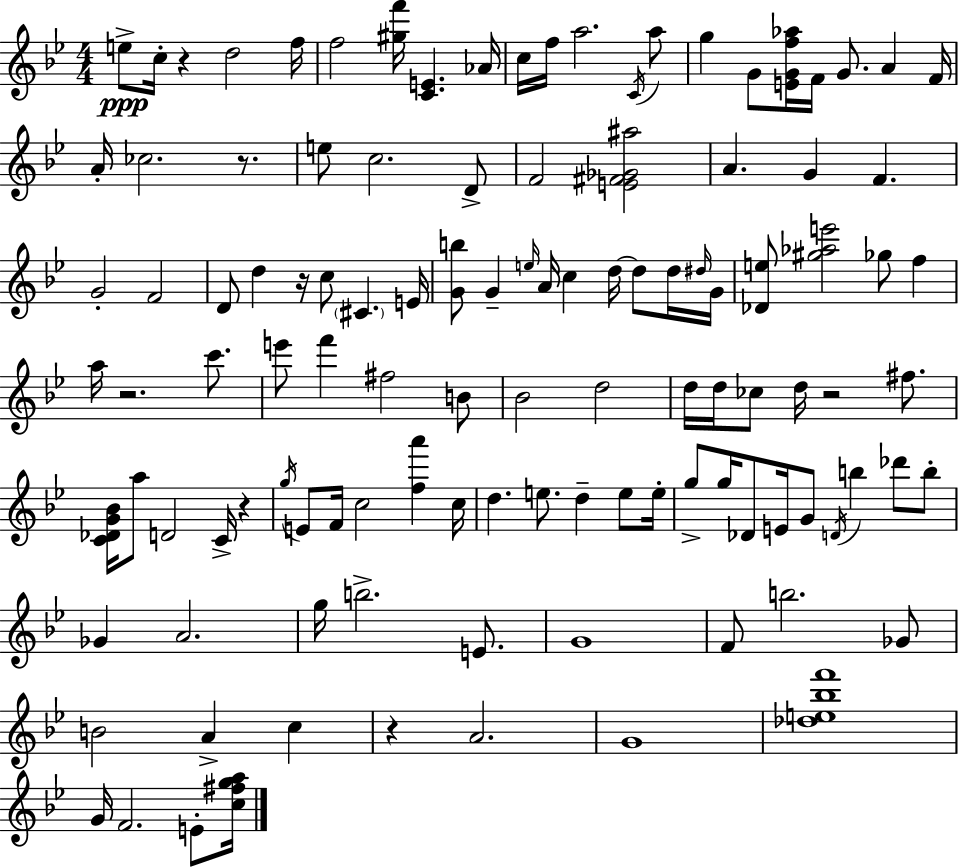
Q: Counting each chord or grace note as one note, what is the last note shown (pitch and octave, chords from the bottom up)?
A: [C5,F#5,G5,A5]